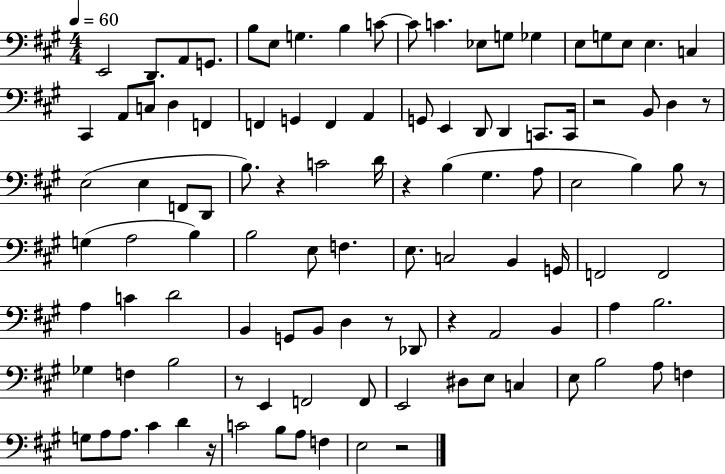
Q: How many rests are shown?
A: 10